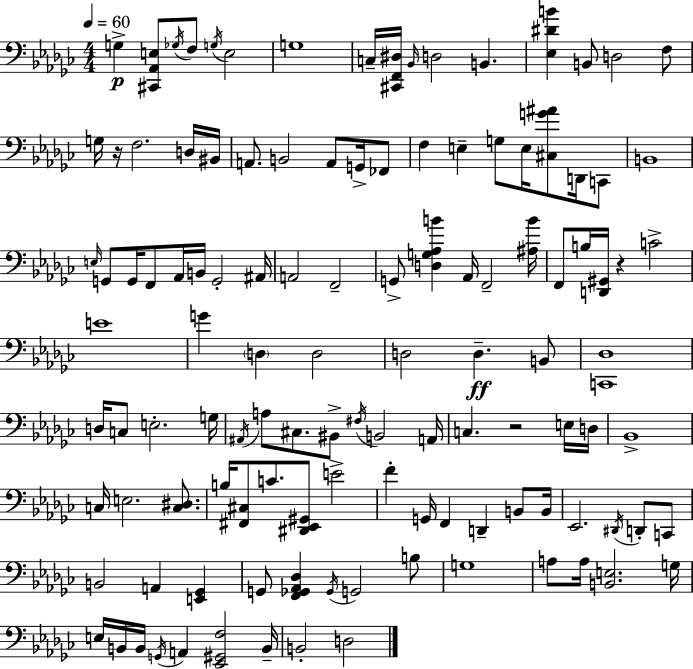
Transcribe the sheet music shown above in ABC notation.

X:1
T:
M:4/4
L:1/8
Q:1/4=60
K:Ebm clef=bass
!p!!accent!=G,2 [^C,,A,,=E,] {/_G,/2} F, {/=G,/2} =E,4 | =G,8 | !tenuto!=C,/2 [^C,,F,,^D,]/2 {B,,/2} =D,4 =B,,3 | [E,^D=B]2 =B,, =D,4 F, |
=G,/2 z/2 F,6 =D,/2 ^B,,/2 | =A,,3/2 =B,,4 =A,, !accent!=G,,/2 _F,, | F,2 !tenuto!=E,2 =G, =E,/2 [^C,=G^A] =D,,/2 =C,, | =B,,8 |
{=E,/2} =G,, =G,,/2 F,, A,,/2 =B,,/2 .=G,,4 ^A,,/2 | =A,,4 !tenuto!F,,4 | !accent!=G,, [=D,=G,A,=B]2 A,,/2 !tenuto!F,,4 [^A,=B]/2 | F,, =B,/2 [=D,,^G,,]/2 z2 !accent!=C4 |
=E8 | =G2 =D,2 =D,4 | =D,4 !ff!!tenuto!=D,3 =B,, | [=C,,D,]8 |
=D,/2 =C, .=E,6 =G,/2 | {/^A,,/2} =A, ^C,3/2 !accent!^B,, {/^F,/2} =B,,4 =A,,/2 | =C,3 z4 =E,/2 =D,/2 | !accent!B,,8 |
=C,/2 =E,6 [=C,^D,]3/2 | =B,/2 [^F,,^C,] =C3/2 [^D,,E,,^G,,] !accent!=E4 | .F2 =G,,/2 F,,2 !tenuto!=D,,2 =B,, =B,,/2 | E,,6 {/^D,,/2} .=D,, =C,, |
=B,,4 =A,,2 [=E,,G,,]2 | =G,, [F,,_G,,A,,D,]2 {/_G,,/2} =G,,4 =B, | =G,8 | =A, =A,/2 [=B,,=E,]6 =G,/2 |
=E,/2 =B,,/2 =B,,/2 {/=G,,/2} =A,,2 [_E,,^G,,F,]4 !tenuto!=B,,/2 | .=B,,4 =D,4 |]